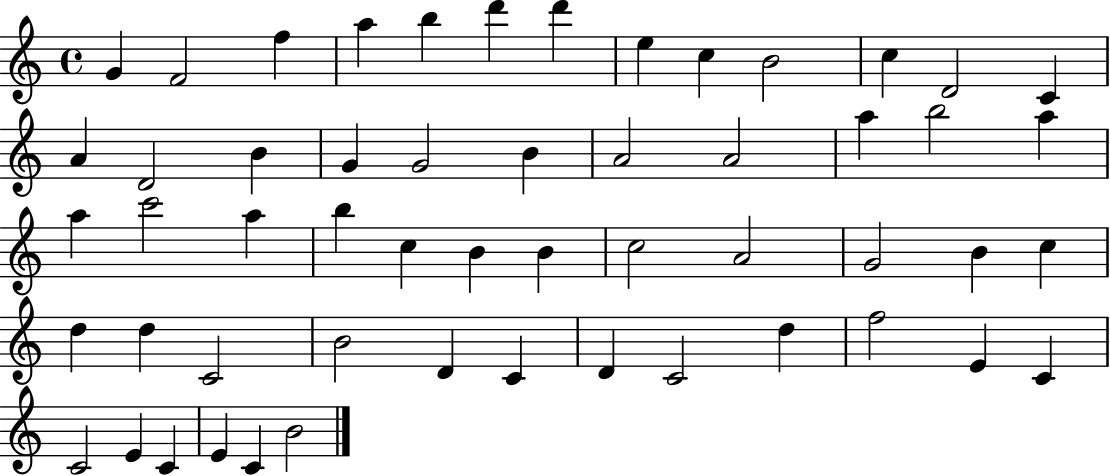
G4/q F4/h F5/q A5/q B5/q D6/q D6/q E5/q C5/q B4/h C5/q D4/h C4/q A4/q D4/h B4/q G4/q G4/h B4/q A4/h A4/h A5/q B5/h A5/q A5/q C6/h A5/q B5/q C5/q B4/q B4/q C5/h A4/h G4/h B4/q C5/q D5/q D5/q C4/h B4/h D4/q C4/q D4/q C4/h D5/q F5/h E4/q C4/q C4/h E4/q C4/q E4/q C4/q B4/h